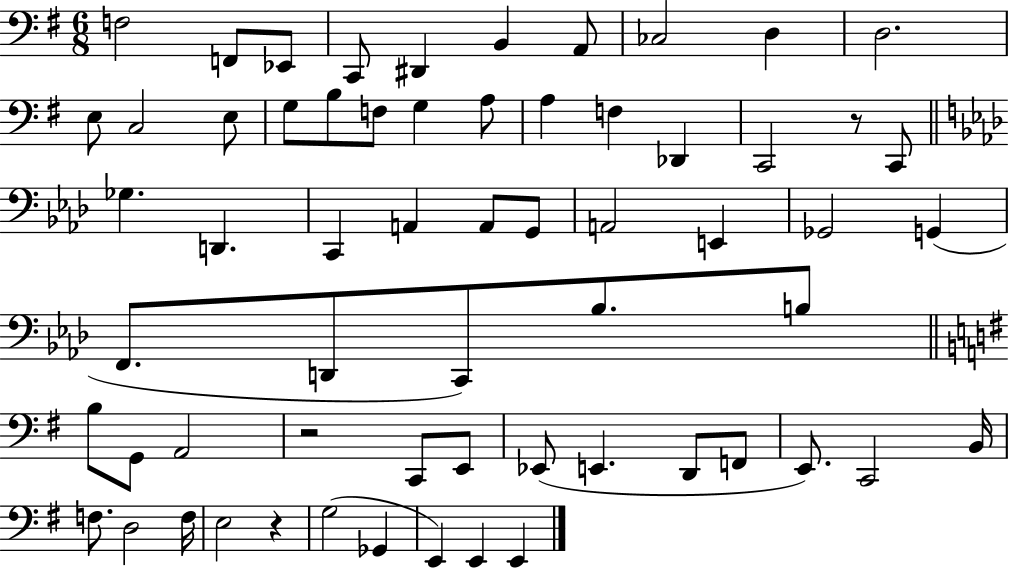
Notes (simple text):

F3/h F2/e Eb2/e C2/e D#2/q B2/q A2/e Cb3/h D3/q D3/h. E3/e C3/h E3/e G3/e B3/e F3/e G3/q A3/e A3/q F3/q Db2/q C2/h R/e C2/e Gb3/q. D2/q. C2/q A2/q A2/e G2/e A2/h E2/q Gb2/h G2/q F2/e. D2/e C2/e Bb3/e. B3/e B3/e G2/e A2/h R/h C2/e E2/e Eb2/e E2/q. D2/e F2/e E2/e. C2/h B2/s F3/e. D3/h F3/s E3/h R/q G3/h Gb2/q E2/q E2/q E2/q